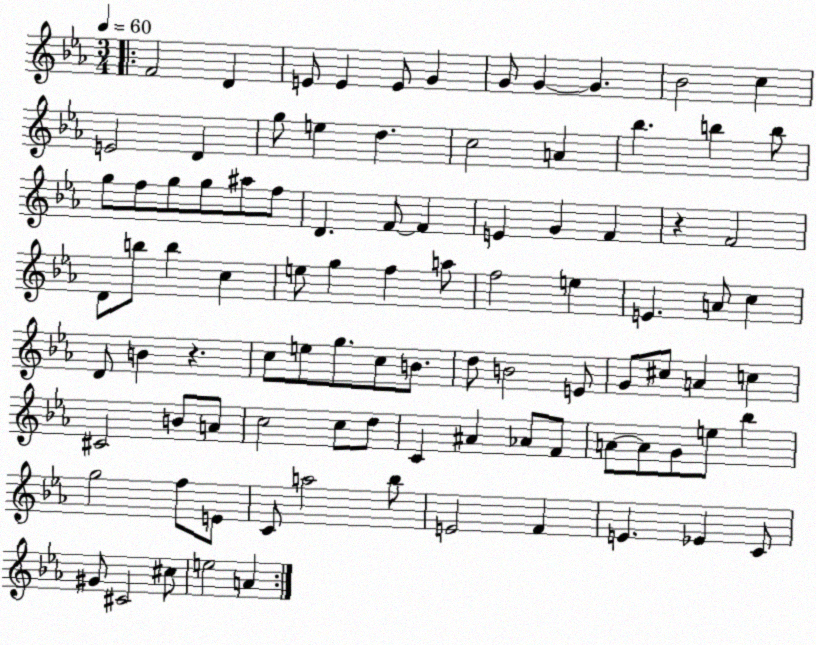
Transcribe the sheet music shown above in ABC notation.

X:1
T:
M:3/4
L:1/8
Q:1/4=60
K:Eb
|: F4 D2 | =E =E2 =E G2 | G G2- G3 | B4 c2 |
=E4 D2 | g =e2 d3 | c4 =A2 | b3 =b2 =b |
g f g g ^a f | D3 F- F2 | =E2 G2 F2 | z2 F4 |
D =b =b2 c2 | =e g2 f2 =a | f4 =e2 | =E3 =A c2 |
D =B2 z3 | c =e g3/2 c =B3/2 | d =B4 =E | G ^c =A2 =c2 |
^C4 =B =A | c4 c d | C2 ^A2 _A F | =A- =A G =e b2 |
g4 f =E | C =a4 b | =E4 F2 | =E3 _E2 C |
^G ^C4 ^c | =e4 =A2 :|